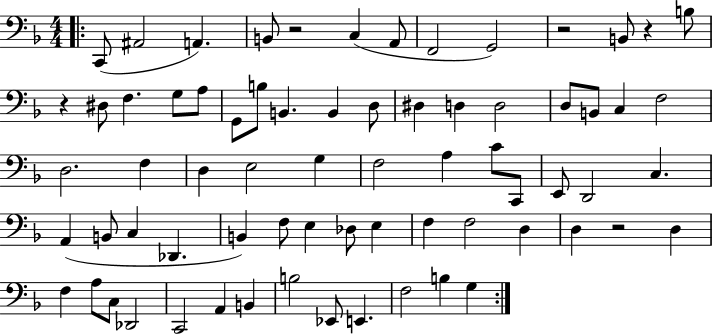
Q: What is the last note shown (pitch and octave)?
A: G3